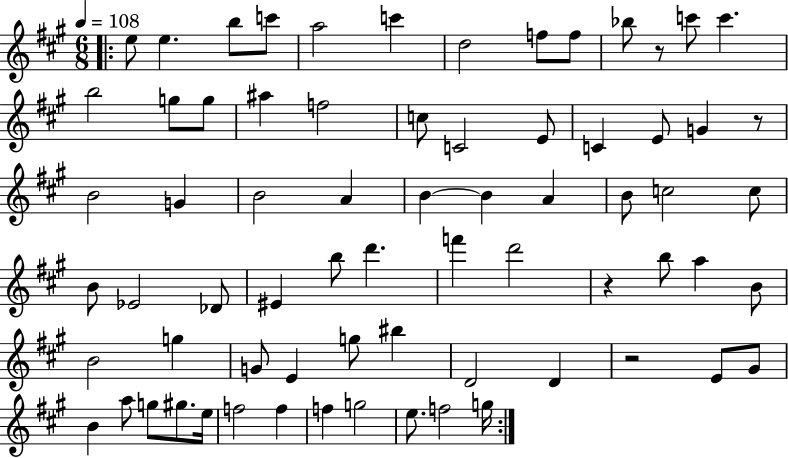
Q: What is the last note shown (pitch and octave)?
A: G5